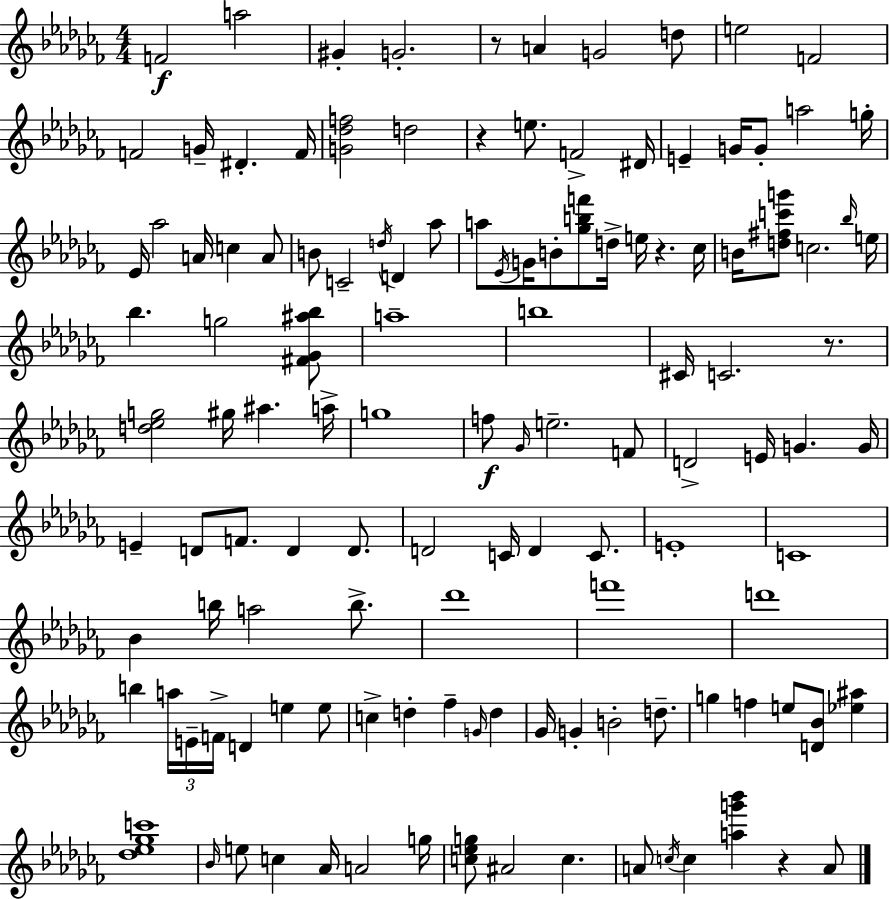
{
  \clef treble
  \numericTimeSignature
  \time 4/4
  \key aes \minor
  f'2\f a''2 | gis'4-. g'2.-. | r8 a'4 g'2 d''8 | e''2 f'2 | \break f'2 g'16-- dis'4.-. f'16 | <g' des'' f''>2 d''2 | r4 e''8. f'2-> dis'16 | e'4-- g'16 g'8-. a''2 g''16-. | \break ees'16 aes''2 a'16 c''4 a'8 | b'8 c'2-- \acciaccatura { d''16 } d'4 aes''8 | a''8 \acciaccatura { ees'16 } g'16 b'8-. <ges'' b'' f'''>8 d''16-> e''16 r4. ces''16 | b'16 <d'' fis'' c''' g'''>8 c''2. \grace { bes''16 } e''16 | \break bes''4. g''2 <fis' ges' ais'' bes''>8 | a''1-- | b''1 | cis'16 c'2. r8. | \break <d'' ees'' g''>2 gis''16 ais''4. a''16-> | g''1 | f''8\f \grace { ges'16 } e''2.-- f'8 | d'2-> e'16 g'4. g'16 | \break e'4-- d'8 f'8. d'4 d'8. | d'2 c'16 d'4 c'8. | e'1-. | c'1 | \break bes'4 b''16 a''2 b''8.-> | des'''1 | f'''1 | d'''1 | \break b''4 \tuplet 3/2 { a''16 e'16-- f'16-> } d'4 e''4 e''8 | c''4-> d''4-. fes''4-- \grace { g'16 } d''4 | ges'16 g'4-. b'2-. d''8.-- | g''4 f''4 e''8 <d' bes'>8 <ees'' ais''>4 | \break <des'' ees'' ges'' c'''>1 | \grace { bes'16 } e''8 c''4 aes'16 a'2 g''16 | <c'' ees'' g''>8 ais'2 c''4. | a'8 \acciaccatura { c''16 } c''4 <a'' g''' bes'''>4 r4 a'8 | \break \bar "|."
}